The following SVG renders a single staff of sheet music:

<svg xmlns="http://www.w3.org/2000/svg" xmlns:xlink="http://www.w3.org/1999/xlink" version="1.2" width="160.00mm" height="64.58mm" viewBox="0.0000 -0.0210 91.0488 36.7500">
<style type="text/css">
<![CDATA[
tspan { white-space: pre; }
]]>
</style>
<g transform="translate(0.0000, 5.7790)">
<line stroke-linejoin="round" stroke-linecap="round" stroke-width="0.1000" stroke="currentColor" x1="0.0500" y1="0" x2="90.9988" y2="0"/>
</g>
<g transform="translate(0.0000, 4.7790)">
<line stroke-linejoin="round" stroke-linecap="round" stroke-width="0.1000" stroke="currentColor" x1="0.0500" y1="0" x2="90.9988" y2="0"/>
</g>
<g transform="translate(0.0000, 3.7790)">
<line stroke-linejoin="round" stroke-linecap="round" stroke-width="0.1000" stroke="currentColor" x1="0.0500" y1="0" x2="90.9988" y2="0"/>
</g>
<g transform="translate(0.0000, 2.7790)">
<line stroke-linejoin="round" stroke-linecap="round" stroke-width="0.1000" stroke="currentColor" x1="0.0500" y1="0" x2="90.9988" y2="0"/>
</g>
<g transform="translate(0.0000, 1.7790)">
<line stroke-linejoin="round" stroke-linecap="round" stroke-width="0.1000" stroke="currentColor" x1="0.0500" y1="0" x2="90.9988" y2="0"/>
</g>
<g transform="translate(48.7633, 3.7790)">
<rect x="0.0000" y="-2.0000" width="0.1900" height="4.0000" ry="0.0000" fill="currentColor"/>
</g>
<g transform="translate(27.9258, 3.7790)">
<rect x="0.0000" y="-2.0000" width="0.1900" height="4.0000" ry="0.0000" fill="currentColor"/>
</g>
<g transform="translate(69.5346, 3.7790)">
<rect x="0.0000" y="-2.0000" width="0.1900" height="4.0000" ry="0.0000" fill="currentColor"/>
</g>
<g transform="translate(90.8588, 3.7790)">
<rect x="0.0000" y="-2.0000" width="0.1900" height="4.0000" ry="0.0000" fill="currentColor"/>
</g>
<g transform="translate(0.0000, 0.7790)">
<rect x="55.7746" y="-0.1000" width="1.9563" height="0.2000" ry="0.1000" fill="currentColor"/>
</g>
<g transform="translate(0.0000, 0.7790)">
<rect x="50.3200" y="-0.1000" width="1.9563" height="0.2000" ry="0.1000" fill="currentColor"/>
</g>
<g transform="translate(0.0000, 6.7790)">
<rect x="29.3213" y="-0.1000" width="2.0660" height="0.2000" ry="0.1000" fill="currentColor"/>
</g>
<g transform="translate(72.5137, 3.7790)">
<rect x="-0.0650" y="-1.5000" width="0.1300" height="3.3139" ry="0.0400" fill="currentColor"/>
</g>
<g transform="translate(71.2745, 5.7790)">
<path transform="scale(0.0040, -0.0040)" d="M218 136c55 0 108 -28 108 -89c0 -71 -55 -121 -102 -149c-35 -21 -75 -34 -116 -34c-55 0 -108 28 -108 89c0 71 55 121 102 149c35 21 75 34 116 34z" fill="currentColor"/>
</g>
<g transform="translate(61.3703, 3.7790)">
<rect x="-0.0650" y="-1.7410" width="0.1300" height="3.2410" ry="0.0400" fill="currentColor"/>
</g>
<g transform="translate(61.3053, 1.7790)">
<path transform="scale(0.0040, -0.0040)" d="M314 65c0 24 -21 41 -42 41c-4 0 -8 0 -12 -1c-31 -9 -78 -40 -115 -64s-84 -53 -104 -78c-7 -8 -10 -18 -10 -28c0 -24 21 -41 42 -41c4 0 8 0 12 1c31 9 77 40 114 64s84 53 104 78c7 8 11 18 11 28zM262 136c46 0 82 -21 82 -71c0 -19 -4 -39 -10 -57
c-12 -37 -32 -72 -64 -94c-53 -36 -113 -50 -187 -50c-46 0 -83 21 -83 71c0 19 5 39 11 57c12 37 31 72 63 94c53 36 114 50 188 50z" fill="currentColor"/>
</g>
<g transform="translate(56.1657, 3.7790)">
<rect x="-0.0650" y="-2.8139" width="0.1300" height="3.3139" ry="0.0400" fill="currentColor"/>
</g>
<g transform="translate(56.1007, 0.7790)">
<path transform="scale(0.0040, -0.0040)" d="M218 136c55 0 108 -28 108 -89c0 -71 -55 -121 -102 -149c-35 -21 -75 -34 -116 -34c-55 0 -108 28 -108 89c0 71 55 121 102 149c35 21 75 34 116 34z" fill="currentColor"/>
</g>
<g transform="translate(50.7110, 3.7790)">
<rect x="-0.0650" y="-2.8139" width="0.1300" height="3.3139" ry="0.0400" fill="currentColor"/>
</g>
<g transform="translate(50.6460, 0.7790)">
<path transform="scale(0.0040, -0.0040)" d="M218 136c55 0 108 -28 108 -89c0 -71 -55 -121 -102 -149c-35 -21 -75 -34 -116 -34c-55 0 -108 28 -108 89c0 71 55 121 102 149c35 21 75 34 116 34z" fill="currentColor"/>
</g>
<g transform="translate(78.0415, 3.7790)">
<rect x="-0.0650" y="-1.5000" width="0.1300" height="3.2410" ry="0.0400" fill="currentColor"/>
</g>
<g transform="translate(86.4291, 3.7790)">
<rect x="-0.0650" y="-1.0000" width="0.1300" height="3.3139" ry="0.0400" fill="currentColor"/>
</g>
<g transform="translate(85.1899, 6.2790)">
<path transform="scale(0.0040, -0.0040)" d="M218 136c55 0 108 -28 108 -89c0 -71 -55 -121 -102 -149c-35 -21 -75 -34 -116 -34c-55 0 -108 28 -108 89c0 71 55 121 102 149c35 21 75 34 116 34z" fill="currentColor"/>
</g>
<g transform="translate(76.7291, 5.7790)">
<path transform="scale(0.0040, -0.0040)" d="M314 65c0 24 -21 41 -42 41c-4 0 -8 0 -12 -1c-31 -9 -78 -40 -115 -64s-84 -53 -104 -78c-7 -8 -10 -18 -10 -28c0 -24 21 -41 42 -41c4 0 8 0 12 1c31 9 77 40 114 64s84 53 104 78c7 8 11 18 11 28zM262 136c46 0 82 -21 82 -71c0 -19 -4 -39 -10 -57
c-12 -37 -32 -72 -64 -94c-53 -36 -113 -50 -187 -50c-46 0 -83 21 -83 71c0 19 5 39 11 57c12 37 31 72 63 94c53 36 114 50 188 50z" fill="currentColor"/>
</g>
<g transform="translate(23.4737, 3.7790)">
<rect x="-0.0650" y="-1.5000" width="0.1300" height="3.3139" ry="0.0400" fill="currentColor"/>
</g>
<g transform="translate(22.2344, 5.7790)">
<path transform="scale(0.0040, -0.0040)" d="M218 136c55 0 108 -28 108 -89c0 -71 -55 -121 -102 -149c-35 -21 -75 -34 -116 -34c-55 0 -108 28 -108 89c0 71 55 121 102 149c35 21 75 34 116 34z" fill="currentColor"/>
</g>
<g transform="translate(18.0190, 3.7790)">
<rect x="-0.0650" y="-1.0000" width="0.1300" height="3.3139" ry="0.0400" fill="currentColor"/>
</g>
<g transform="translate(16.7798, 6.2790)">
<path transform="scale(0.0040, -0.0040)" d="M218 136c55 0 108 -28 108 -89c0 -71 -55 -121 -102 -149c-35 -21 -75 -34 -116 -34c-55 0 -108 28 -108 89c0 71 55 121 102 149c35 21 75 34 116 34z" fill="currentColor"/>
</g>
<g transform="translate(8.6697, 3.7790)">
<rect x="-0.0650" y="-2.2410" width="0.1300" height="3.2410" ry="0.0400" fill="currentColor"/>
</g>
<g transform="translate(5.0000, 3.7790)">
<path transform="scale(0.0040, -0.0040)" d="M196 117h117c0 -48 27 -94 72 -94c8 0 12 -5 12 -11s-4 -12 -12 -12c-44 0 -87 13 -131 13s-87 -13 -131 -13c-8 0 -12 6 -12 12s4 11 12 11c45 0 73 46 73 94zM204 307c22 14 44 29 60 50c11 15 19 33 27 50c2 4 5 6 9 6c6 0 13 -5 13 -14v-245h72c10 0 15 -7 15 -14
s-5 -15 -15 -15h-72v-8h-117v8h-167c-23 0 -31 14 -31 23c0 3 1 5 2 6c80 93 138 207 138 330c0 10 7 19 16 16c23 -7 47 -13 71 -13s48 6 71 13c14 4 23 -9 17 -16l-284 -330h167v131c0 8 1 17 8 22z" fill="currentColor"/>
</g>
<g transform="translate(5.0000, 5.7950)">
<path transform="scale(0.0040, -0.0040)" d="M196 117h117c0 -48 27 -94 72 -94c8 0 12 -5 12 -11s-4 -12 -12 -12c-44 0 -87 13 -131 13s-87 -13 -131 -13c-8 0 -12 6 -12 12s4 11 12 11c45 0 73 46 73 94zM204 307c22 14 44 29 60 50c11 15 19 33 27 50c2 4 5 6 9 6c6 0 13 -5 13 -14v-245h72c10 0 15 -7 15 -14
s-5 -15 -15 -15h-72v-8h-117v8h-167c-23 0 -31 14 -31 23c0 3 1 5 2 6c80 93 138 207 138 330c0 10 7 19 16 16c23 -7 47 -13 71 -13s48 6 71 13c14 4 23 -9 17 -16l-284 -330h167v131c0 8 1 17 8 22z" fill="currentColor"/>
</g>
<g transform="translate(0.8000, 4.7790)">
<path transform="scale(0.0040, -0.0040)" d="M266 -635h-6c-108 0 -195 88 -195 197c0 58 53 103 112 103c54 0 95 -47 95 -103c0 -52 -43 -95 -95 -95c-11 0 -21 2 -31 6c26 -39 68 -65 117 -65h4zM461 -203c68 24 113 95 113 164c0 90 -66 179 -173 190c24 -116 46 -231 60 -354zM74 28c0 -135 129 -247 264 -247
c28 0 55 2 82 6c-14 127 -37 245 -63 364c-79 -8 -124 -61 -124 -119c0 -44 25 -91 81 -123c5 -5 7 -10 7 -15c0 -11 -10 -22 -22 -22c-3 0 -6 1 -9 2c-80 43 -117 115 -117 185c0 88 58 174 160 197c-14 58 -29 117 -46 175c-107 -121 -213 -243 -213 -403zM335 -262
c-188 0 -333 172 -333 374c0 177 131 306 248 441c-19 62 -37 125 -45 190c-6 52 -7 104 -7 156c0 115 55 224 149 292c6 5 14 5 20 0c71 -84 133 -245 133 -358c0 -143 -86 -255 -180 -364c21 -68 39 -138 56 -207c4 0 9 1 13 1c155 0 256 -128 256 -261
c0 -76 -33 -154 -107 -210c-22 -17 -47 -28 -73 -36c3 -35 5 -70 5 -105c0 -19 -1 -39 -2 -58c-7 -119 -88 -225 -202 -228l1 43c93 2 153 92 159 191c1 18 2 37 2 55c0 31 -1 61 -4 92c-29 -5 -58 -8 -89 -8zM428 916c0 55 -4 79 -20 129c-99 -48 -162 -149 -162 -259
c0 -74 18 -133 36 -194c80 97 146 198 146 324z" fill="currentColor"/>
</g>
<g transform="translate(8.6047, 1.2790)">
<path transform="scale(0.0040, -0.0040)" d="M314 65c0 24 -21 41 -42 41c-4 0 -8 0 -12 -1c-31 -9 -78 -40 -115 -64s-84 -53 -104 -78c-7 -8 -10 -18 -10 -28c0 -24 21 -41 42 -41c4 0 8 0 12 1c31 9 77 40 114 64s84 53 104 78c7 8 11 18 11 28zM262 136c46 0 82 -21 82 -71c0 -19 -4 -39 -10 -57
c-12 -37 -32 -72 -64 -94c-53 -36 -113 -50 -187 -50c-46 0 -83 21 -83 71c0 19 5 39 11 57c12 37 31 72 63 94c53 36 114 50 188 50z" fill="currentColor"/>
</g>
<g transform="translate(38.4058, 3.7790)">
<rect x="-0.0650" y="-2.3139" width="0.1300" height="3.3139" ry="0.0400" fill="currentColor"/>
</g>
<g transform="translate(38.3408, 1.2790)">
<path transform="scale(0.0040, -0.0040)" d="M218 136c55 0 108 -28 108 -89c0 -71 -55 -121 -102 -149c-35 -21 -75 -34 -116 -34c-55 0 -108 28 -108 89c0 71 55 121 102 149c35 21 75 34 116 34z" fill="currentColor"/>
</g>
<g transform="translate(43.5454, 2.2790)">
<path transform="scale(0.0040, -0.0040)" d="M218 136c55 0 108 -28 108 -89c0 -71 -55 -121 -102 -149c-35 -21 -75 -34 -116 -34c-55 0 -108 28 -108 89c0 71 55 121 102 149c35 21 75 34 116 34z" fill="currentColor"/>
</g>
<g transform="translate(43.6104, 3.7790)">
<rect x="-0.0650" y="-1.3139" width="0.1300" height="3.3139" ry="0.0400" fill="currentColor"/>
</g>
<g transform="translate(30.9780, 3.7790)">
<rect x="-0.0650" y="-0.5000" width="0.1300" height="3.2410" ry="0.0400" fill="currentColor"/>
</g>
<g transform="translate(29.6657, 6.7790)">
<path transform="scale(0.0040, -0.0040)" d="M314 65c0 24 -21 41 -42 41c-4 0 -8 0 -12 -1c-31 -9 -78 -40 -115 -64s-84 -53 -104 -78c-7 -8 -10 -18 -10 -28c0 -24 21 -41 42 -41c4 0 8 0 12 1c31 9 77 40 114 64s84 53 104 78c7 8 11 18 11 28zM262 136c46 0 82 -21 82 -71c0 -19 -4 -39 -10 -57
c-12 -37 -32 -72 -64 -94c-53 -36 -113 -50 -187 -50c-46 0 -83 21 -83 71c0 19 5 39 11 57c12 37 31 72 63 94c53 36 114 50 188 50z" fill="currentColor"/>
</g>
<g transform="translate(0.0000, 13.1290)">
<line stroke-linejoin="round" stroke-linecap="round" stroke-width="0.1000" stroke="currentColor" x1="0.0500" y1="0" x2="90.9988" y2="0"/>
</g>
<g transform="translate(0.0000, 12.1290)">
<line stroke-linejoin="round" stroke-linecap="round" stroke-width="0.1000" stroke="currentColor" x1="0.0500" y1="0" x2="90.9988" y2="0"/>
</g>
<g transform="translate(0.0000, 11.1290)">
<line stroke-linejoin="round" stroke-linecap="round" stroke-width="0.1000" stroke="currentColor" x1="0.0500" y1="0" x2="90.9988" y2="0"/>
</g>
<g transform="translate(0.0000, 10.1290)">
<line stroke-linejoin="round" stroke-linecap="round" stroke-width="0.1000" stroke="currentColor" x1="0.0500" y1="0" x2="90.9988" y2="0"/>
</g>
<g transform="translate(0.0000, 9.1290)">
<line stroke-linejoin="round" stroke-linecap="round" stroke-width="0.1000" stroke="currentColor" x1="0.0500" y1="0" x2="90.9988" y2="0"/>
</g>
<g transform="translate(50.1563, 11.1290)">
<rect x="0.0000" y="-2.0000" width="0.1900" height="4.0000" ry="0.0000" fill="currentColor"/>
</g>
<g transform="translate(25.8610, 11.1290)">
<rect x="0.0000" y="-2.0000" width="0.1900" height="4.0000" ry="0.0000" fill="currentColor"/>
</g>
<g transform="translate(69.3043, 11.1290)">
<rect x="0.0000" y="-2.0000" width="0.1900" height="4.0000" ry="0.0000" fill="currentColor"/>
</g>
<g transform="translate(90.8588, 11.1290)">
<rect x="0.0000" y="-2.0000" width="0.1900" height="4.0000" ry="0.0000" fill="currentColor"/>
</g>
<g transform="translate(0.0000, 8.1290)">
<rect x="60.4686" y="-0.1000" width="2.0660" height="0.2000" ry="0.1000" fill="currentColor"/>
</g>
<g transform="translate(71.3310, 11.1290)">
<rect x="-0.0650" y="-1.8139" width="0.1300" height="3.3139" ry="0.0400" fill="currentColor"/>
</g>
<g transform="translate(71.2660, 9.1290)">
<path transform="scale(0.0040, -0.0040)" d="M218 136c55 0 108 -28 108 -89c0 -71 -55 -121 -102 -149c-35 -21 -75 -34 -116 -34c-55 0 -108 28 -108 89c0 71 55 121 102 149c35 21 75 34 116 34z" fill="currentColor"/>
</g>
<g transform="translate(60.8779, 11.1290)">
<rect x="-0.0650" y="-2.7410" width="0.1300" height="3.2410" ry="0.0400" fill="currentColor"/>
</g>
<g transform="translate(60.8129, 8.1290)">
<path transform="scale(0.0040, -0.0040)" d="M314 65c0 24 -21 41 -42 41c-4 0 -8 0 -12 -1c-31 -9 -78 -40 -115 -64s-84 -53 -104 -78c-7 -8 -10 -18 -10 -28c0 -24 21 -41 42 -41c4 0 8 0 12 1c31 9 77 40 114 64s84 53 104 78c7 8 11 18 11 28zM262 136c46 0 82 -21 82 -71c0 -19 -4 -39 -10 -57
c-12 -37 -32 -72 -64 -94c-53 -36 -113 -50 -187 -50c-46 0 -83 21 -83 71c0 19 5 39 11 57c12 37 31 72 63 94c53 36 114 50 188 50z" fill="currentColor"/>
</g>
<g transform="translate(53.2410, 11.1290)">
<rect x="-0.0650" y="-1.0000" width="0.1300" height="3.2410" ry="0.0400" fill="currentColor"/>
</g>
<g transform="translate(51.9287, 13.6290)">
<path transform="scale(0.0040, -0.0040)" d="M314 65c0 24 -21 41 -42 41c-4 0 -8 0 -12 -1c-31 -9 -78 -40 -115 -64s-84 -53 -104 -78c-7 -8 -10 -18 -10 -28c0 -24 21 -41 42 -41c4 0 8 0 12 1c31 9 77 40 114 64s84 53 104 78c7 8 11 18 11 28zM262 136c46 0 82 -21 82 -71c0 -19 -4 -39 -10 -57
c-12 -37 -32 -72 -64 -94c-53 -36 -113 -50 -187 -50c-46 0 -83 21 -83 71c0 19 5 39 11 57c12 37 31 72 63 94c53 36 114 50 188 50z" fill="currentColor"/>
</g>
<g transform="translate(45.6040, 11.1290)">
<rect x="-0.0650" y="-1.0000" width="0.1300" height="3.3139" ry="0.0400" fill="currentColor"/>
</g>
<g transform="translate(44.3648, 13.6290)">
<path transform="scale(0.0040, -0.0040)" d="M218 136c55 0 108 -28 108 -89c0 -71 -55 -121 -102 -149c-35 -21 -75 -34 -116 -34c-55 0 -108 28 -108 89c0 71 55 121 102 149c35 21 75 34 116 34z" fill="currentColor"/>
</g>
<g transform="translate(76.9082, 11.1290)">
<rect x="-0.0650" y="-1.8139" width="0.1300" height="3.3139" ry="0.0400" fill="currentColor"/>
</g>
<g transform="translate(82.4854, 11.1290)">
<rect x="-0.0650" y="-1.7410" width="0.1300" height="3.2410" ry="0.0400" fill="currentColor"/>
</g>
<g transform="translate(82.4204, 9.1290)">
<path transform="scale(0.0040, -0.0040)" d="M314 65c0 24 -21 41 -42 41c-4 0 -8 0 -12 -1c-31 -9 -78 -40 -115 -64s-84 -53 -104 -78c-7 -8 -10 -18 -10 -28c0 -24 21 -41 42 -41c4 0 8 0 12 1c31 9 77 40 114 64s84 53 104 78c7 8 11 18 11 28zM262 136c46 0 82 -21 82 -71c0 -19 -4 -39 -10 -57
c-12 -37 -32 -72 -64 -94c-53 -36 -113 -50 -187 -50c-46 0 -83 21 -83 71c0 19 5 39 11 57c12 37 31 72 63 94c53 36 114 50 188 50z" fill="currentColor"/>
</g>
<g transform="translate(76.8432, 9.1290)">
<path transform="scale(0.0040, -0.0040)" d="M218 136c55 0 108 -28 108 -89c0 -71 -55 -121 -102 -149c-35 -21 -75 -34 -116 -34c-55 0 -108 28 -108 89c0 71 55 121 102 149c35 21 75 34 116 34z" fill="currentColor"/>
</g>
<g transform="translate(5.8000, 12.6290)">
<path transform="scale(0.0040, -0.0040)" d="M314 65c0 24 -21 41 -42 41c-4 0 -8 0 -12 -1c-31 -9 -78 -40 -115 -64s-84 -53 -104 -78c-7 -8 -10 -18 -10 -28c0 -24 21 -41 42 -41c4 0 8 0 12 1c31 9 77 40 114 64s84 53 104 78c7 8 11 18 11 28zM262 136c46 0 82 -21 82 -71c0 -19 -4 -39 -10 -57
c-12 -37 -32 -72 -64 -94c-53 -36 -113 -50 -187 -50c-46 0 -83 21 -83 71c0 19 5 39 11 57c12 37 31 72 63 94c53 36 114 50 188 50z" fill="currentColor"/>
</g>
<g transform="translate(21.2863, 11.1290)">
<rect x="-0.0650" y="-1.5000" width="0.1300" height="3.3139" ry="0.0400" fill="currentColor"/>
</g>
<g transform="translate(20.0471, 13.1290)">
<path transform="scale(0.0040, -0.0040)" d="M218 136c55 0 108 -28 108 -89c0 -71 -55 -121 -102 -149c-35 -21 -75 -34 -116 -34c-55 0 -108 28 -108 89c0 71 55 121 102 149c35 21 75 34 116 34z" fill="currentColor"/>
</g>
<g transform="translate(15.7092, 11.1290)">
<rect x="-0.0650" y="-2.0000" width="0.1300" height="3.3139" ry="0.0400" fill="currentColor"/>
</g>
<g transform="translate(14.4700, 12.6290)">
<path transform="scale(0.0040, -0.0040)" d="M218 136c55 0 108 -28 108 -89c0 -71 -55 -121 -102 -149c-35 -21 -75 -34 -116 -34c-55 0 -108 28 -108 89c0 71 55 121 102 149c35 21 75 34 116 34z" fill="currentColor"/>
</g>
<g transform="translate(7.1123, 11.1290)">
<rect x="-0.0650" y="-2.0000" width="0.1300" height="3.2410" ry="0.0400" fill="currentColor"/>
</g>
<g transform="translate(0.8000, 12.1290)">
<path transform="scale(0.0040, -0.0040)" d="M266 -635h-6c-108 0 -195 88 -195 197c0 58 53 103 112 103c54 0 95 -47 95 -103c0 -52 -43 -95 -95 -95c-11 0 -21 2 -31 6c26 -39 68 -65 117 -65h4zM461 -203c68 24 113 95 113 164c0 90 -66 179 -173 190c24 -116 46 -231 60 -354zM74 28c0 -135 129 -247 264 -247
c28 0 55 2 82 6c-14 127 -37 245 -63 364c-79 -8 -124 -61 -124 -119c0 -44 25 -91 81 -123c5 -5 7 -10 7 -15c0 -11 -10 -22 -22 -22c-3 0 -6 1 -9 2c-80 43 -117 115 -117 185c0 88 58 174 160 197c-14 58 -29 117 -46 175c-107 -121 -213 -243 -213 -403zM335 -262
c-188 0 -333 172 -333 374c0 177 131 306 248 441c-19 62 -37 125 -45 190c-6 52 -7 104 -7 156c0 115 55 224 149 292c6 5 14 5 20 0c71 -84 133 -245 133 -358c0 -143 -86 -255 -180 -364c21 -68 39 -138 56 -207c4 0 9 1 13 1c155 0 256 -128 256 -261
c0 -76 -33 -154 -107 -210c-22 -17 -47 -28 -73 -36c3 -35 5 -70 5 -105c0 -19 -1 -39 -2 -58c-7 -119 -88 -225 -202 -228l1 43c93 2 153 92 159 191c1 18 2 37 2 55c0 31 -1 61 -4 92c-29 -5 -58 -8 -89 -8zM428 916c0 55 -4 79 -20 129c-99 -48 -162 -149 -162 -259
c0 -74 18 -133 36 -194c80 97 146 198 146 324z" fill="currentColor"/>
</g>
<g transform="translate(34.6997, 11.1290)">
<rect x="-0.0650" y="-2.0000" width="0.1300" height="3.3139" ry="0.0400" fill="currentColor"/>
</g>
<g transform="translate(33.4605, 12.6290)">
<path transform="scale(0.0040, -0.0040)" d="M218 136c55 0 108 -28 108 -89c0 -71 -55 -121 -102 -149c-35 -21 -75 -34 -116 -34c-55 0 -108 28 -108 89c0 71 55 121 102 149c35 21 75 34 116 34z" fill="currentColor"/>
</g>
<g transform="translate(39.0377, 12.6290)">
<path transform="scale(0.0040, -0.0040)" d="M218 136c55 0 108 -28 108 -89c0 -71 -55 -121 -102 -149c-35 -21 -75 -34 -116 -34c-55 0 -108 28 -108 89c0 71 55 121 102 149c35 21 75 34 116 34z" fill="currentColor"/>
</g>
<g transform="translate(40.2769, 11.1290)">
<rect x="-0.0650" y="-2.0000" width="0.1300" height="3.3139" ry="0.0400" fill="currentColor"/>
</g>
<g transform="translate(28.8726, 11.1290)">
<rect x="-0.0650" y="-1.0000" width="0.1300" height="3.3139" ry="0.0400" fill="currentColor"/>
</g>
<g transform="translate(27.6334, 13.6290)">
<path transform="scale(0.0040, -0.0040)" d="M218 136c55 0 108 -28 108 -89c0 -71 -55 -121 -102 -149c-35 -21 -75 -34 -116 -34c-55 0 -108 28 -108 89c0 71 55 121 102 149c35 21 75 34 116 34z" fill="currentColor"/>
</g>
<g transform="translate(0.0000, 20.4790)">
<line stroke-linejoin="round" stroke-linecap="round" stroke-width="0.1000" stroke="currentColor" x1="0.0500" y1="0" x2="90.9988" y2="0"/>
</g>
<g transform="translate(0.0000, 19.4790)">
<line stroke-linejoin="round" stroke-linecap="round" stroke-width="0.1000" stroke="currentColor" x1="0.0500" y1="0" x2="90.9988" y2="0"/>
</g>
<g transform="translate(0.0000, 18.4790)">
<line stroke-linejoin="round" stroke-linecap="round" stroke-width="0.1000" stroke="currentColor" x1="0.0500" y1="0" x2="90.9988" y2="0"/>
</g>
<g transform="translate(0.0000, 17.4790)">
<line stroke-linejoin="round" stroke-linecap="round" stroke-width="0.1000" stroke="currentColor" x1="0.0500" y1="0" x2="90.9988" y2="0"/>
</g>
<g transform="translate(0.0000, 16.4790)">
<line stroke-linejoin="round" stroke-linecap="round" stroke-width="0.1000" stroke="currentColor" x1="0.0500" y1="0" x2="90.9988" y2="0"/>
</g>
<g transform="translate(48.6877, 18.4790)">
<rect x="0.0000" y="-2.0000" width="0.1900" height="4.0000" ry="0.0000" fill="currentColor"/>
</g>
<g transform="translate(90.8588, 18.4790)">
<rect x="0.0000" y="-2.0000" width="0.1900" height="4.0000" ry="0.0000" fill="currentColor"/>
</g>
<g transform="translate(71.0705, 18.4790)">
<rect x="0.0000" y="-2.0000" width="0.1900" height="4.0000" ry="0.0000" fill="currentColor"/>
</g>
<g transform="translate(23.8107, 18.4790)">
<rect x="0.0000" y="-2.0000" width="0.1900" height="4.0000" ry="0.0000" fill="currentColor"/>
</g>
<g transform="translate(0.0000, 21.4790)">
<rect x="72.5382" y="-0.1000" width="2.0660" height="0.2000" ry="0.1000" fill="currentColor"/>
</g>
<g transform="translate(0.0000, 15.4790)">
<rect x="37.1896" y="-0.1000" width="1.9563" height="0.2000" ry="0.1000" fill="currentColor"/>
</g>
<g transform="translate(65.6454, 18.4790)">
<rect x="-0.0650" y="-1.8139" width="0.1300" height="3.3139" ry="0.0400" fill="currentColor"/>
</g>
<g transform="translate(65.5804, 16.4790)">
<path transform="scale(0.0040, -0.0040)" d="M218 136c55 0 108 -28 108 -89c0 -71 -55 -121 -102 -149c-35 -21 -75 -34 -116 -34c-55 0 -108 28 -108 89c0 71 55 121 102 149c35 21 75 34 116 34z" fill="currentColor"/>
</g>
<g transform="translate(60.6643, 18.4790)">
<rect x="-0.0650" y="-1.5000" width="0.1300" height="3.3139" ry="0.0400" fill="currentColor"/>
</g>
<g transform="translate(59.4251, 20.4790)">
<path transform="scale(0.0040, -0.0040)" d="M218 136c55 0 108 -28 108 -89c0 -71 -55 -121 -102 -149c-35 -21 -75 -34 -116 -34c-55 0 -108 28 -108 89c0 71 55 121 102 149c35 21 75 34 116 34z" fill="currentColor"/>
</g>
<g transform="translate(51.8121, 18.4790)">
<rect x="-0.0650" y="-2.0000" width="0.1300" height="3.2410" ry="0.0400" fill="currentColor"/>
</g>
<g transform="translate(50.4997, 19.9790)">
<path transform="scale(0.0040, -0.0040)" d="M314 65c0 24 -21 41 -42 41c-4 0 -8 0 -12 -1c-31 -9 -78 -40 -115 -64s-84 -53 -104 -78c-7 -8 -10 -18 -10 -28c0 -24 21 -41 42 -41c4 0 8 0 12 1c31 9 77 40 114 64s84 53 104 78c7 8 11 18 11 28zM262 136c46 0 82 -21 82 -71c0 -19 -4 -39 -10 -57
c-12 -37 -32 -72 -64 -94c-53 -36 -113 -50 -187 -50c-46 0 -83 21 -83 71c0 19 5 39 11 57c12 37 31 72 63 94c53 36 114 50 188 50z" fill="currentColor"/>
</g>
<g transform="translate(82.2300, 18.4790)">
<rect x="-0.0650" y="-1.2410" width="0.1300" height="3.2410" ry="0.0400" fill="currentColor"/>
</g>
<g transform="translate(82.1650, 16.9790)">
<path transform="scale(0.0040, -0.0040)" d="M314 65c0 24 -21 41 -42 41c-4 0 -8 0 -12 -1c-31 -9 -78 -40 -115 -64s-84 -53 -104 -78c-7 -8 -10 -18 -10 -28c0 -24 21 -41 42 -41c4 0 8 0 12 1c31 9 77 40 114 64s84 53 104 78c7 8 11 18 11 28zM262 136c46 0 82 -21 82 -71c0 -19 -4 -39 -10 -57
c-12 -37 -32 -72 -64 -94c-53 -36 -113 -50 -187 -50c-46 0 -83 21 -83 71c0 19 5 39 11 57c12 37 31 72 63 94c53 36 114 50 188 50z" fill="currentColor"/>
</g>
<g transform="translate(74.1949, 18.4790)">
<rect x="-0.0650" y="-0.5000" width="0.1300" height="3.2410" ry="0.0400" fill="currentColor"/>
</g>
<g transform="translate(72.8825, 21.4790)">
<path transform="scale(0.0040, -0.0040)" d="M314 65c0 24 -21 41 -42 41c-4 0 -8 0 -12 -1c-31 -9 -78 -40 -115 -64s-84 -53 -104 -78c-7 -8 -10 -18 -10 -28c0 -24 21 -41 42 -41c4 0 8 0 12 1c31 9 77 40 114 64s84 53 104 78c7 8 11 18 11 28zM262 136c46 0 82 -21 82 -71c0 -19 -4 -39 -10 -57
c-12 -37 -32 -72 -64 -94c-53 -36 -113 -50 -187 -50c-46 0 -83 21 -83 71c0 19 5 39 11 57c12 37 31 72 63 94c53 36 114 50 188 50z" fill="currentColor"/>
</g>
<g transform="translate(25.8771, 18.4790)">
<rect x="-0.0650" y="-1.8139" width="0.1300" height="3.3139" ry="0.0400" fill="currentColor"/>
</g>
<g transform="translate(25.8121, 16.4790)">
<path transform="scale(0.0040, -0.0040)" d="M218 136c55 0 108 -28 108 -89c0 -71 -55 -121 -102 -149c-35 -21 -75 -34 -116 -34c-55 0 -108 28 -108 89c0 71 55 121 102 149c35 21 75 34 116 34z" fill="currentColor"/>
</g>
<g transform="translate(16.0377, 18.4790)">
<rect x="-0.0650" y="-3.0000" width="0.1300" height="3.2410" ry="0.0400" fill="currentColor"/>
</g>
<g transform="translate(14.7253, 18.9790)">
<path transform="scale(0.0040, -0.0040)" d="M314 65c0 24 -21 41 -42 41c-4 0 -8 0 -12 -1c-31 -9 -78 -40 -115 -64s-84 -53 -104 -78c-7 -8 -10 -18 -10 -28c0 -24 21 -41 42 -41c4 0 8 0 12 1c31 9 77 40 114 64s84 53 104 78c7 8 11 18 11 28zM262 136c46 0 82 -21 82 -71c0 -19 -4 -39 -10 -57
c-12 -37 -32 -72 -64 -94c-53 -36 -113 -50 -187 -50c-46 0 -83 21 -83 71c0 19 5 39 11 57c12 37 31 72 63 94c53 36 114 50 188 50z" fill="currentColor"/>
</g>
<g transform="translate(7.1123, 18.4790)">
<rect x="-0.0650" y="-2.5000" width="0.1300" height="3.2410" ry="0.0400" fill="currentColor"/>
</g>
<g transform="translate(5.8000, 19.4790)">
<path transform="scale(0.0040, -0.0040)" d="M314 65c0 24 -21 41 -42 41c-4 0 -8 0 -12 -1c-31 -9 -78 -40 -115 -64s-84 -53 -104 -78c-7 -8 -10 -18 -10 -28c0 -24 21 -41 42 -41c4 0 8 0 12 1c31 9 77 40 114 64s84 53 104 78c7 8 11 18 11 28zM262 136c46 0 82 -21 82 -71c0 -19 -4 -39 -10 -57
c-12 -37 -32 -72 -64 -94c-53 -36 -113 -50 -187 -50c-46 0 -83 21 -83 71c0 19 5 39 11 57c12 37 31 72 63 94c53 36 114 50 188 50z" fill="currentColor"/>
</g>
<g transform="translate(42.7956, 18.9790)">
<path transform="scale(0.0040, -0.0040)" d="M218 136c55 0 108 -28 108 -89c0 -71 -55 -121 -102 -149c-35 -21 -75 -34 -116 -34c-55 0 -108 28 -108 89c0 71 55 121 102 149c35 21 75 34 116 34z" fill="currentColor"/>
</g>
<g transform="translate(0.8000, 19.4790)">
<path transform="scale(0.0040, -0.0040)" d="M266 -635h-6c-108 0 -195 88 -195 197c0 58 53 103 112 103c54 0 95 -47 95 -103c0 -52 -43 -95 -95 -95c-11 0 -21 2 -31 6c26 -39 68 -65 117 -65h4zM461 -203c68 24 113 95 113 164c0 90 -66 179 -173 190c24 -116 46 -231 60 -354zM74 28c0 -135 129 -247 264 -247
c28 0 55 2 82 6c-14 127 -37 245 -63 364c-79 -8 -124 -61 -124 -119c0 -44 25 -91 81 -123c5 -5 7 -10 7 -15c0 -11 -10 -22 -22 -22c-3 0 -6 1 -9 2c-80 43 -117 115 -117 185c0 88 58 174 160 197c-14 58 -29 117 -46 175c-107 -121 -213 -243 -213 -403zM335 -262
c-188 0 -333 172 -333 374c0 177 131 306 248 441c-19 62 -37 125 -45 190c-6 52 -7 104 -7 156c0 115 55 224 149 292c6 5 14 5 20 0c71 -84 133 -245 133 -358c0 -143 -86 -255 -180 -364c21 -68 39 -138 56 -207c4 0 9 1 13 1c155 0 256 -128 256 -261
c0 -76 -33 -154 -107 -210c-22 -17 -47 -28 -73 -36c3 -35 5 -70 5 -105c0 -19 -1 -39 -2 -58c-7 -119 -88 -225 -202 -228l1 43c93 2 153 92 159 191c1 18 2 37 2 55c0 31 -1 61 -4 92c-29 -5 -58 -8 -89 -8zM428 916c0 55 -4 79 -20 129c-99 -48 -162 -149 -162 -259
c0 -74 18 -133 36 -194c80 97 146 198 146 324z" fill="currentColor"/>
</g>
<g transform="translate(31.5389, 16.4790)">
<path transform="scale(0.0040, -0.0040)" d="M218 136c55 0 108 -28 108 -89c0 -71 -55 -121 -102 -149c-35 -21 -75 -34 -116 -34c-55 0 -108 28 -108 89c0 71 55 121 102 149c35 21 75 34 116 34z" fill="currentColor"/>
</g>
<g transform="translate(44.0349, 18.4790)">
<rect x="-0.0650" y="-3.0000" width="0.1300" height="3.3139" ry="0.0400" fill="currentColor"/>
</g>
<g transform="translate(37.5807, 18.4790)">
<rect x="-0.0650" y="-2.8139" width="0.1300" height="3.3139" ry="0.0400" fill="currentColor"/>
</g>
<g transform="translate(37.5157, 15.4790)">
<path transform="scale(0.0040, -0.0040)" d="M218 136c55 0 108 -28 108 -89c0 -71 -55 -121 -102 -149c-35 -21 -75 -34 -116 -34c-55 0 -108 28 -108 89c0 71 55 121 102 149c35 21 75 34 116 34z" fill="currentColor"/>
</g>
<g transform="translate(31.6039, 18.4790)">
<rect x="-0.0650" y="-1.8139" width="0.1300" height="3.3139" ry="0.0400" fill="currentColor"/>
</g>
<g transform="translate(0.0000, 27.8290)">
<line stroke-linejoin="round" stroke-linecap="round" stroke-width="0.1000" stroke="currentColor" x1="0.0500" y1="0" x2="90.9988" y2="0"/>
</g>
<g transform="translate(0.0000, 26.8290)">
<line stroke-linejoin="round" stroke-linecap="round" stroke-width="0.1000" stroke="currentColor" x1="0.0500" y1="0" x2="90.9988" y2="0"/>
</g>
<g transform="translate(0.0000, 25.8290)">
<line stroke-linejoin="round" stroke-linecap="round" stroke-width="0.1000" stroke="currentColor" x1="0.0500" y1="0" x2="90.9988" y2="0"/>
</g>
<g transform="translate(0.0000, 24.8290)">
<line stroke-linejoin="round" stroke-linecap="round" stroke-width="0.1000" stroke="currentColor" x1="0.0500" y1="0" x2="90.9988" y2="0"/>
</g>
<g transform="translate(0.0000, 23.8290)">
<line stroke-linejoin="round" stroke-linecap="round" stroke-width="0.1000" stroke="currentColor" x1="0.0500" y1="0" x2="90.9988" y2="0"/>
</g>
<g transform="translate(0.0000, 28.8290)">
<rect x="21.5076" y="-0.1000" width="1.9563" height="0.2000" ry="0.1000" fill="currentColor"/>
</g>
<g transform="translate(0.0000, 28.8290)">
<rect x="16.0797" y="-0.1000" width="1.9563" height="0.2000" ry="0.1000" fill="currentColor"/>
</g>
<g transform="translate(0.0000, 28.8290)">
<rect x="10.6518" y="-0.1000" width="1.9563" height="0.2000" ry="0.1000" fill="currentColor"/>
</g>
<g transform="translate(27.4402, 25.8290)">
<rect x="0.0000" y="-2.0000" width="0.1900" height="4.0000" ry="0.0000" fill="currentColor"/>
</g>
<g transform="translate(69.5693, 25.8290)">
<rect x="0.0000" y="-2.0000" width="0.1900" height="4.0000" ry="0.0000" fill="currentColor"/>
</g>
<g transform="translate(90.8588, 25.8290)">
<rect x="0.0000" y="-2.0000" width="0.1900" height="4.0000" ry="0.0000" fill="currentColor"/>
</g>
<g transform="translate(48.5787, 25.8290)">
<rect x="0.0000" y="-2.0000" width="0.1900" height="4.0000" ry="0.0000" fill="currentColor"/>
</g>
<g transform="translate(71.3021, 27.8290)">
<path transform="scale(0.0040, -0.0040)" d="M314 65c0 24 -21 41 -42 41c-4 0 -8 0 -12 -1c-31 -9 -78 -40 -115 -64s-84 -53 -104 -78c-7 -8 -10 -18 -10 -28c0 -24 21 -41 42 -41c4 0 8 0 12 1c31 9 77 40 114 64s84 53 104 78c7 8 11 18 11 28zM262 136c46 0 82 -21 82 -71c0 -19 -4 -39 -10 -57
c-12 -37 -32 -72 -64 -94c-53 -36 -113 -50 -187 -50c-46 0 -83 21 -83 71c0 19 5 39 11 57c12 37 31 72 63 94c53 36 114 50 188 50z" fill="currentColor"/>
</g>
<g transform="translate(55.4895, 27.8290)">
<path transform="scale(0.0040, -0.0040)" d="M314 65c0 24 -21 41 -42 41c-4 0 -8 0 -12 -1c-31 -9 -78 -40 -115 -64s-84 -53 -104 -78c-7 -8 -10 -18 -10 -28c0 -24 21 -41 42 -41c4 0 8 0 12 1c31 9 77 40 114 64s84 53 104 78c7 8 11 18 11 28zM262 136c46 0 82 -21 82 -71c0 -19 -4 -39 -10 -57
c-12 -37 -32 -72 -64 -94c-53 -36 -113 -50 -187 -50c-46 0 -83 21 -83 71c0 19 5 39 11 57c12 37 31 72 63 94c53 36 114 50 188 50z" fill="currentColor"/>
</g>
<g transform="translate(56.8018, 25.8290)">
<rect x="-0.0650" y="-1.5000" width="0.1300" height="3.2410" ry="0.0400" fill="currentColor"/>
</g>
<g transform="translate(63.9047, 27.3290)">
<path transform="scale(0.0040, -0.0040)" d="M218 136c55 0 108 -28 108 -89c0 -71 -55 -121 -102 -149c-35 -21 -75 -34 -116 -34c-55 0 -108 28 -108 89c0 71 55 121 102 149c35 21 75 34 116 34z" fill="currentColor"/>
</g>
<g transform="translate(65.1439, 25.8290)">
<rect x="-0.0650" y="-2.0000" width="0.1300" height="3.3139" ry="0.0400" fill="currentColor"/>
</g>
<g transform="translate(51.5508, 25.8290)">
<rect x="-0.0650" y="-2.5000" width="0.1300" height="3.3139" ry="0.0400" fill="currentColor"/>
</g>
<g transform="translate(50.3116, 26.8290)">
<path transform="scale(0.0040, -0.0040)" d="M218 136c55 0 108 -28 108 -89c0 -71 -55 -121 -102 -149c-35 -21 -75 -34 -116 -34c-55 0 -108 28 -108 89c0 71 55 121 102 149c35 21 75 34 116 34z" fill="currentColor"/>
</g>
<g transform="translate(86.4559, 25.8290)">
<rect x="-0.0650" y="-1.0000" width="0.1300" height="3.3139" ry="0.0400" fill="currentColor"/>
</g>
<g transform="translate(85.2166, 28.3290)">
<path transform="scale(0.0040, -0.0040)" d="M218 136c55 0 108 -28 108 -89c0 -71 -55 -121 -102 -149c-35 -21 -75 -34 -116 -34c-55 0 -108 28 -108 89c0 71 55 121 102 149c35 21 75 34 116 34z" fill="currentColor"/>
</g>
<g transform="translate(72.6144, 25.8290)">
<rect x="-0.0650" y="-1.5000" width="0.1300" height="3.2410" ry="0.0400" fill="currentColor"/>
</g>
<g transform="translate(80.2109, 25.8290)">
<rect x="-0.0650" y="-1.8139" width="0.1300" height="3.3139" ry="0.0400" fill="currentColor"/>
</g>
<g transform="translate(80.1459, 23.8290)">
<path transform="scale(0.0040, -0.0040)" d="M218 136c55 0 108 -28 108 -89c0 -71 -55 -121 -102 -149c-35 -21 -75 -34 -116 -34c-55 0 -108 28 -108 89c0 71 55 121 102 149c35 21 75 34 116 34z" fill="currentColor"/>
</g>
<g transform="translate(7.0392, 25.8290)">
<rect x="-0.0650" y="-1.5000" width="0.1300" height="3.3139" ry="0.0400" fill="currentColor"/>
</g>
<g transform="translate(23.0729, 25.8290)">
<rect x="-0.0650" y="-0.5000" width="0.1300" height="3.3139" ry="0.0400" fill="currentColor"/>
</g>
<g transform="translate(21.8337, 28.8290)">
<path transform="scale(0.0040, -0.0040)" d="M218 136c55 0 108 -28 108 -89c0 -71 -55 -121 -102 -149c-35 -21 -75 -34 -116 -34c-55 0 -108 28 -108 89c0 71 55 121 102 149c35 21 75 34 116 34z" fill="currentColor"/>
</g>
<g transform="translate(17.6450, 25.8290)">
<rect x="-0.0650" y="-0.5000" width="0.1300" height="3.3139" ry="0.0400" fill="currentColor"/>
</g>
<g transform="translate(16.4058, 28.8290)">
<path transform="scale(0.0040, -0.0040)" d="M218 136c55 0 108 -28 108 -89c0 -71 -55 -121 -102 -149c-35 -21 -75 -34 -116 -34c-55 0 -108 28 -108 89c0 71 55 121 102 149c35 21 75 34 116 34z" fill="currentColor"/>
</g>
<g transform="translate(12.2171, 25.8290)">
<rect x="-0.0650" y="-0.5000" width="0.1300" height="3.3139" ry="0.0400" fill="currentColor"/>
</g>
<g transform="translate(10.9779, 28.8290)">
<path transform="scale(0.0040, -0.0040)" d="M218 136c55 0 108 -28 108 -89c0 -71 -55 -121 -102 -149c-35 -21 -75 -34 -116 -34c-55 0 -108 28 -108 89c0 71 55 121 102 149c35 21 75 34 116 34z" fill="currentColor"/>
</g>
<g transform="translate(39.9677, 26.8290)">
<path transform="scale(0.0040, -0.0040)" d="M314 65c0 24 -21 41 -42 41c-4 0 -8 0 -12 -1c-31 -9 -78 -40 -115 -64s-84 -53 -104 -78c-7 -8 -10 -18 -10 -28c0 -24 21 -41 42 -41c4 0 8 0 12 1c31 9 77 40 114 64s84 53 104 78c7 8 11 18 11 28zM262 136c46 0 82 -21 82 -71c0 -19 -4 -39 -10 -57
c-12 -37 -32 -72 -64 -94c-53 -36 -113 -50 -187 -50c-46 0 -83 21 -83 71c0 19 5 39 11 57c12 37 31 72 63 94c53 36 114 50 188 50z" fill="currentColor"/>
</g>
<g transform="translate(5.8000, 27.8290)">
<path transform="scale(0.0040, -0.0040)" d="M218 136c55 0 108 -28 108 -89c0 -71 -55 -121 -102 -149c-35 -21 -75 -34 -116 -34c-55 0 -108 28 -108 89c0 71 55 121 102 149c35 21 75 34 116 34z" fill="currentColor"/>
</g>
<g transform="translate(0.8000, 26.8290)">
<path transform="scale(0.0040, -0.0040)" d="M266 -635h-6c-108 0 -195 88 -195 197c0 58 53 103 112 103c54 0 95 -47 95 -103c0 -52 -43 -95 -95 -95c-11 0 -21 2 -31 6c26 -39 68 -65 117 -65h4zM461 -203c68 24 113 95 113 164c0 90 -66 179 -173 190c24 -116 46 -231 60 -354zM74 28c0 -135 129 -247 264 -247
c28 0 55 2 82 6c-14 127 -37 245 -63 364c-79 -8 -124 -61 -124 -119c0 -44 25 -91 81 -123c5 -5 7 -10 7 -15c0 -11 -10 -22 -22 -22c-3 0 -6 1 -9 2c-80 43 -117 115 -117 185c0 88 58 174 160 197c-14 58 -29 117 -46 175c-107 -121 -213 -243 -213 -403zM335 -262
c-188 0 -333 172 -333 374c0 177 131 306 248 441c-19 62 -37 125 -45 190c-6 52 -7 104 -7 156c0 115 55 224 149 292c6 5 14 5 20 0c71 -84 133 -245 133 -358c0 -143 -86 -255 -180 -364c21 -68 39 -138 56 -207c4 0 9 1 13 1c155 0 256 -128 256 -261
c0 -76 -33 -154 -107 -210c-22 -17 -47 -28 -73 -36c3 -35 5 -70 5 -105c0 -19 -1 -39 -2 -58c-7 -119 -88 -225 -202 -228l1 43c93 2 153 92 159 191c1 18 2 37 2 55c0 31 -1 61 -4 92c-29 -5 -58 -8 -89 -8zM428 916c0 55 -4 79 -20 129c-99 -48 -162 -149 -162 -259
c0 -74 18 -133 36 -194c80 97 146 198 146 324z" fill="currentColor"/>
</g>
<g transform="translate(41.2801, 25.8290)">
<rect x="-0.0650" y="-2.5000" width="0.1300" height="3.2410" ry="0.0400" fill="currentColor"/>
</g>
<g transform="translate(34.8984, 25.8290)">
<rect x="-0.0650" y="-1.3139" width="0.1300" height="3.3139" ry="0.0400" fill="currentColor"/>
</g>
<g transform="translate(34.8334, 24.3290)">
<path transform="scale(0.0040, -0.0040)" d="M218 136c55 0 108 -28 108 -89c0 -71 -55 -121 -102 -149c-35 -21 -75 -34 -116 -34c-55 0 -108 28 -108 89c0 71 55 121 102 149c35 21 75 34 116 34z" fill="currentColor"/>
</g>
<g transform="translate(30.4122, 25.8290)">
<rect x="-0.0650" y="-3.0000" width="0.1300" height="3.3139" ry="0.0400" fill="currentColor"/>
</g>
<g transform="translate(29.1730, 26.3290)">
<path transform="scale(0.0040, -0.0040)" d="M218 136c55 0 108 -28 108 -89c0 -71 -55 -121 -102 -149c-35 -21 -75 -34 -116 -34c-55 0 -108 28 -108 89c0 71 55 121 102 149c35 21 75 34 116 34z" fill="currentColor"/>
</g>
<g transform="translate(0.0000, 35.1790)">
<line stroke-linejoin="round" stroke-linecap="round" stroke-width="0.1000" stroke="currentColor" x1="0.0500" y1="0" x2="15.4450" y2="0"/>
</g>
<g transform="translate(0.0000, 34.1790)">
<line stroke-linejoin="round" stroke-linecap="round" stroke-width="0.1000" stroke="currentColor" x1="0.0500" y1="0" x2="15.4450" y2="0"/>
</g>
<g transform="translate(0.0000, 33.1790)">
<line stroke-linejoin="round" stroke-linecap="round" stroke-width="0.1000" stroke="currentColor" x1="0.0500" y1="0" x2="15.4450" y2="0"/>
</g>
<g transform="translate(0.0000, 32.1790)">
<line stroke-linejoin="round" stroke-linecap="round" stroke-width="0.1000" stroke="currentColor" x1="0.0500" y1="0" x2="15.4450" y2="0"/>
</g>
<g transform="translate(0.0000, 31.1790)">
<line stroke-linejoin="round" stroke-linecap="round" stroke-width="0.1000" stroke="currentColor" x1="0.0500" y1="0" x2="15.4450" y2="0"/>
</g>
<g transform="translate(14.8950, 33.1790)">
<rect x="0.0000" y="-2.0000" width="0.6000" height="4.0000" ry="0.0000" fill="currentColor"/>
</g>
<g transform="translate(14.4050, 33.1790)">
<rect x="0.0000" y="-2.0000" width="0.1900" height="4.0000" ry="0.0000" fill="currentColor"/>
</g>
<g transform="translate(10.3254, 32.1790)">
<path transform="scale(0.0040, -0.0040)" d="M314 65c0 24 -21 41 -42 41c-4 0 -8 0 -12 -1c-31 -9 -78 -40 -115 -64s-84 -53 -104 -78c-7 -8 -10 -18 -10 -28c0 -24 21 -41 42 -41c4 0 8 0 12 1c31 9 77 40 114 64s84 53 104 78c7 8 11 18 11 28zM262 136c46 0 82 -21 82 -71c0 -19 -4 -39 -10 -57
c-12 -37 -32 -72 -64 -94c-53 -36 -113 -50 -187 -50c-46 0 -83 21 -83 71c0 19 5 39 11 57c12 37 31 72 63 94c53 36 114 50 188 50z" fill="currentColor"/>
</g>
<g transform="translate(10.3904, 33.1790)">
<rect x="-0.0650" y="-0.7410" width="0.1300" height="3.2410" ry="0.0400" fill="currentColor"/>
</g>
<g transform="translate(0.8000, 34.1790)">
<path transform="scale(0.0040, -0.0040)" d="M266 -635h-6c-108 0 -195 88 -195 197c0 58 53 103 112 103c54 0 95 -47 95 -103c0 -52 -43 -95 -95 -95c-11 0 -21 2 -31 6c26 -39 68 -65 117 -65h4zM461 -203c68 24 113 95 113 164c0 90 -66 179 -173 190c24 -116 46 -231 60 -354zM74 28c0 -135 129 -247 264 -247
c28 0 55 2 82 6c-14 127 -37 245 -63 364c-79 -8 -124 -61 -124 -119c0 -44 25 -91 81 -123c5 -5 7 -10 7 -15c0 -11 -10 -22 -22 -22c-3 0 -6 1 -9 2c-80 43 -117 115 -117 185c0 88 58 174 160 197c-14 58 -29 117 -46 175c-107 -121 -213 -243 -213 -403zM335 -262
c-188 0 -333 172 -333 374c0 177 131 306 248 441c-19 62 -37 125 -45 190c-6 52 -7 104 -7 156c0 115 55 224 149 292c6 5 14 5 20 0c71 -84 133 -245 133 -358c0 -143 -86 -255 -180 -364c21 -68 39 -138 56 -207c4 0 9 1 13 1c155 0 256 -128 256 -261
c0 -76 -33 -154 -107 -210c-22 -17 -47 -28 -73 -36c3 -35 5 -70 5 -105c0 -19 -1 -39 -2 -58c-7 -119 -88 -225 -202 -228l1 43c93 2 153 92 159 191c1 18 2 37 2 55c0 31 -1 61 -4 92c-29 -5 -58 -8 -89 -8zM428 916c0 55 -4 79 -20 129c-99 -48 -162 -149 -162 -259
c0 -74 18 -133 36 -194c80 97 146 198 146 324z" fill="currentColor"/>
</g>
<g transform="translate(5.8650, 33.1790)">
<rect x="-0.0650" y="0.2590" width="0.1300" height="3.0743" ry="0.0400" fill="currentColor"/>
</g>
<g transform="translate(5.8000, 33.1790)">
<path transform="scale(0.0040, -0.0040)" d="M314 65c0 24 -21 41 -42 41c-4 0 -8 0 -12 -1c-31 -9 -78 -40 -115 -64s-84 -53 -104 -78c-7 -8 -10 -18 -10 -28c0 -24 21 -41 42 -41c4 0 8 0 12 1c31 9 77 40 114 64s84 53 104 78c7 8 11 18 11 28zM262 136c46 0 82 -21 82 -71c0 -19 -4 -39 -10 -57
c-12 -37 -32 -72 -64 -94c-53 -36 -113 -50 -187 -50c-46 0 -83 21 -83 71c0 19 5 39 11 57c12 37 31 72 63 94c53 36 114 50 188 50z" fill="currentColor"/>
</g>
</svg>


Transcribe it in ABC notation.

X:1
T:
M:4/4
L:1/8
K:C
g4 D2 E2 | C4 g2 e2 | a2 a2 f4 | E2 E4 D2 |
F4 F2 E2 | D2 F2 F2 D2 | D4 a4 | f2 f2 f4 |
G4 A4 | f2 f2 a2 A2 | F4 E2 f2 | C4 e4 |
E2 C2 C2 C2 | A2 e2 G4 | G2 E4 F2 | E4 f2 D2 |
B4 d4 |]